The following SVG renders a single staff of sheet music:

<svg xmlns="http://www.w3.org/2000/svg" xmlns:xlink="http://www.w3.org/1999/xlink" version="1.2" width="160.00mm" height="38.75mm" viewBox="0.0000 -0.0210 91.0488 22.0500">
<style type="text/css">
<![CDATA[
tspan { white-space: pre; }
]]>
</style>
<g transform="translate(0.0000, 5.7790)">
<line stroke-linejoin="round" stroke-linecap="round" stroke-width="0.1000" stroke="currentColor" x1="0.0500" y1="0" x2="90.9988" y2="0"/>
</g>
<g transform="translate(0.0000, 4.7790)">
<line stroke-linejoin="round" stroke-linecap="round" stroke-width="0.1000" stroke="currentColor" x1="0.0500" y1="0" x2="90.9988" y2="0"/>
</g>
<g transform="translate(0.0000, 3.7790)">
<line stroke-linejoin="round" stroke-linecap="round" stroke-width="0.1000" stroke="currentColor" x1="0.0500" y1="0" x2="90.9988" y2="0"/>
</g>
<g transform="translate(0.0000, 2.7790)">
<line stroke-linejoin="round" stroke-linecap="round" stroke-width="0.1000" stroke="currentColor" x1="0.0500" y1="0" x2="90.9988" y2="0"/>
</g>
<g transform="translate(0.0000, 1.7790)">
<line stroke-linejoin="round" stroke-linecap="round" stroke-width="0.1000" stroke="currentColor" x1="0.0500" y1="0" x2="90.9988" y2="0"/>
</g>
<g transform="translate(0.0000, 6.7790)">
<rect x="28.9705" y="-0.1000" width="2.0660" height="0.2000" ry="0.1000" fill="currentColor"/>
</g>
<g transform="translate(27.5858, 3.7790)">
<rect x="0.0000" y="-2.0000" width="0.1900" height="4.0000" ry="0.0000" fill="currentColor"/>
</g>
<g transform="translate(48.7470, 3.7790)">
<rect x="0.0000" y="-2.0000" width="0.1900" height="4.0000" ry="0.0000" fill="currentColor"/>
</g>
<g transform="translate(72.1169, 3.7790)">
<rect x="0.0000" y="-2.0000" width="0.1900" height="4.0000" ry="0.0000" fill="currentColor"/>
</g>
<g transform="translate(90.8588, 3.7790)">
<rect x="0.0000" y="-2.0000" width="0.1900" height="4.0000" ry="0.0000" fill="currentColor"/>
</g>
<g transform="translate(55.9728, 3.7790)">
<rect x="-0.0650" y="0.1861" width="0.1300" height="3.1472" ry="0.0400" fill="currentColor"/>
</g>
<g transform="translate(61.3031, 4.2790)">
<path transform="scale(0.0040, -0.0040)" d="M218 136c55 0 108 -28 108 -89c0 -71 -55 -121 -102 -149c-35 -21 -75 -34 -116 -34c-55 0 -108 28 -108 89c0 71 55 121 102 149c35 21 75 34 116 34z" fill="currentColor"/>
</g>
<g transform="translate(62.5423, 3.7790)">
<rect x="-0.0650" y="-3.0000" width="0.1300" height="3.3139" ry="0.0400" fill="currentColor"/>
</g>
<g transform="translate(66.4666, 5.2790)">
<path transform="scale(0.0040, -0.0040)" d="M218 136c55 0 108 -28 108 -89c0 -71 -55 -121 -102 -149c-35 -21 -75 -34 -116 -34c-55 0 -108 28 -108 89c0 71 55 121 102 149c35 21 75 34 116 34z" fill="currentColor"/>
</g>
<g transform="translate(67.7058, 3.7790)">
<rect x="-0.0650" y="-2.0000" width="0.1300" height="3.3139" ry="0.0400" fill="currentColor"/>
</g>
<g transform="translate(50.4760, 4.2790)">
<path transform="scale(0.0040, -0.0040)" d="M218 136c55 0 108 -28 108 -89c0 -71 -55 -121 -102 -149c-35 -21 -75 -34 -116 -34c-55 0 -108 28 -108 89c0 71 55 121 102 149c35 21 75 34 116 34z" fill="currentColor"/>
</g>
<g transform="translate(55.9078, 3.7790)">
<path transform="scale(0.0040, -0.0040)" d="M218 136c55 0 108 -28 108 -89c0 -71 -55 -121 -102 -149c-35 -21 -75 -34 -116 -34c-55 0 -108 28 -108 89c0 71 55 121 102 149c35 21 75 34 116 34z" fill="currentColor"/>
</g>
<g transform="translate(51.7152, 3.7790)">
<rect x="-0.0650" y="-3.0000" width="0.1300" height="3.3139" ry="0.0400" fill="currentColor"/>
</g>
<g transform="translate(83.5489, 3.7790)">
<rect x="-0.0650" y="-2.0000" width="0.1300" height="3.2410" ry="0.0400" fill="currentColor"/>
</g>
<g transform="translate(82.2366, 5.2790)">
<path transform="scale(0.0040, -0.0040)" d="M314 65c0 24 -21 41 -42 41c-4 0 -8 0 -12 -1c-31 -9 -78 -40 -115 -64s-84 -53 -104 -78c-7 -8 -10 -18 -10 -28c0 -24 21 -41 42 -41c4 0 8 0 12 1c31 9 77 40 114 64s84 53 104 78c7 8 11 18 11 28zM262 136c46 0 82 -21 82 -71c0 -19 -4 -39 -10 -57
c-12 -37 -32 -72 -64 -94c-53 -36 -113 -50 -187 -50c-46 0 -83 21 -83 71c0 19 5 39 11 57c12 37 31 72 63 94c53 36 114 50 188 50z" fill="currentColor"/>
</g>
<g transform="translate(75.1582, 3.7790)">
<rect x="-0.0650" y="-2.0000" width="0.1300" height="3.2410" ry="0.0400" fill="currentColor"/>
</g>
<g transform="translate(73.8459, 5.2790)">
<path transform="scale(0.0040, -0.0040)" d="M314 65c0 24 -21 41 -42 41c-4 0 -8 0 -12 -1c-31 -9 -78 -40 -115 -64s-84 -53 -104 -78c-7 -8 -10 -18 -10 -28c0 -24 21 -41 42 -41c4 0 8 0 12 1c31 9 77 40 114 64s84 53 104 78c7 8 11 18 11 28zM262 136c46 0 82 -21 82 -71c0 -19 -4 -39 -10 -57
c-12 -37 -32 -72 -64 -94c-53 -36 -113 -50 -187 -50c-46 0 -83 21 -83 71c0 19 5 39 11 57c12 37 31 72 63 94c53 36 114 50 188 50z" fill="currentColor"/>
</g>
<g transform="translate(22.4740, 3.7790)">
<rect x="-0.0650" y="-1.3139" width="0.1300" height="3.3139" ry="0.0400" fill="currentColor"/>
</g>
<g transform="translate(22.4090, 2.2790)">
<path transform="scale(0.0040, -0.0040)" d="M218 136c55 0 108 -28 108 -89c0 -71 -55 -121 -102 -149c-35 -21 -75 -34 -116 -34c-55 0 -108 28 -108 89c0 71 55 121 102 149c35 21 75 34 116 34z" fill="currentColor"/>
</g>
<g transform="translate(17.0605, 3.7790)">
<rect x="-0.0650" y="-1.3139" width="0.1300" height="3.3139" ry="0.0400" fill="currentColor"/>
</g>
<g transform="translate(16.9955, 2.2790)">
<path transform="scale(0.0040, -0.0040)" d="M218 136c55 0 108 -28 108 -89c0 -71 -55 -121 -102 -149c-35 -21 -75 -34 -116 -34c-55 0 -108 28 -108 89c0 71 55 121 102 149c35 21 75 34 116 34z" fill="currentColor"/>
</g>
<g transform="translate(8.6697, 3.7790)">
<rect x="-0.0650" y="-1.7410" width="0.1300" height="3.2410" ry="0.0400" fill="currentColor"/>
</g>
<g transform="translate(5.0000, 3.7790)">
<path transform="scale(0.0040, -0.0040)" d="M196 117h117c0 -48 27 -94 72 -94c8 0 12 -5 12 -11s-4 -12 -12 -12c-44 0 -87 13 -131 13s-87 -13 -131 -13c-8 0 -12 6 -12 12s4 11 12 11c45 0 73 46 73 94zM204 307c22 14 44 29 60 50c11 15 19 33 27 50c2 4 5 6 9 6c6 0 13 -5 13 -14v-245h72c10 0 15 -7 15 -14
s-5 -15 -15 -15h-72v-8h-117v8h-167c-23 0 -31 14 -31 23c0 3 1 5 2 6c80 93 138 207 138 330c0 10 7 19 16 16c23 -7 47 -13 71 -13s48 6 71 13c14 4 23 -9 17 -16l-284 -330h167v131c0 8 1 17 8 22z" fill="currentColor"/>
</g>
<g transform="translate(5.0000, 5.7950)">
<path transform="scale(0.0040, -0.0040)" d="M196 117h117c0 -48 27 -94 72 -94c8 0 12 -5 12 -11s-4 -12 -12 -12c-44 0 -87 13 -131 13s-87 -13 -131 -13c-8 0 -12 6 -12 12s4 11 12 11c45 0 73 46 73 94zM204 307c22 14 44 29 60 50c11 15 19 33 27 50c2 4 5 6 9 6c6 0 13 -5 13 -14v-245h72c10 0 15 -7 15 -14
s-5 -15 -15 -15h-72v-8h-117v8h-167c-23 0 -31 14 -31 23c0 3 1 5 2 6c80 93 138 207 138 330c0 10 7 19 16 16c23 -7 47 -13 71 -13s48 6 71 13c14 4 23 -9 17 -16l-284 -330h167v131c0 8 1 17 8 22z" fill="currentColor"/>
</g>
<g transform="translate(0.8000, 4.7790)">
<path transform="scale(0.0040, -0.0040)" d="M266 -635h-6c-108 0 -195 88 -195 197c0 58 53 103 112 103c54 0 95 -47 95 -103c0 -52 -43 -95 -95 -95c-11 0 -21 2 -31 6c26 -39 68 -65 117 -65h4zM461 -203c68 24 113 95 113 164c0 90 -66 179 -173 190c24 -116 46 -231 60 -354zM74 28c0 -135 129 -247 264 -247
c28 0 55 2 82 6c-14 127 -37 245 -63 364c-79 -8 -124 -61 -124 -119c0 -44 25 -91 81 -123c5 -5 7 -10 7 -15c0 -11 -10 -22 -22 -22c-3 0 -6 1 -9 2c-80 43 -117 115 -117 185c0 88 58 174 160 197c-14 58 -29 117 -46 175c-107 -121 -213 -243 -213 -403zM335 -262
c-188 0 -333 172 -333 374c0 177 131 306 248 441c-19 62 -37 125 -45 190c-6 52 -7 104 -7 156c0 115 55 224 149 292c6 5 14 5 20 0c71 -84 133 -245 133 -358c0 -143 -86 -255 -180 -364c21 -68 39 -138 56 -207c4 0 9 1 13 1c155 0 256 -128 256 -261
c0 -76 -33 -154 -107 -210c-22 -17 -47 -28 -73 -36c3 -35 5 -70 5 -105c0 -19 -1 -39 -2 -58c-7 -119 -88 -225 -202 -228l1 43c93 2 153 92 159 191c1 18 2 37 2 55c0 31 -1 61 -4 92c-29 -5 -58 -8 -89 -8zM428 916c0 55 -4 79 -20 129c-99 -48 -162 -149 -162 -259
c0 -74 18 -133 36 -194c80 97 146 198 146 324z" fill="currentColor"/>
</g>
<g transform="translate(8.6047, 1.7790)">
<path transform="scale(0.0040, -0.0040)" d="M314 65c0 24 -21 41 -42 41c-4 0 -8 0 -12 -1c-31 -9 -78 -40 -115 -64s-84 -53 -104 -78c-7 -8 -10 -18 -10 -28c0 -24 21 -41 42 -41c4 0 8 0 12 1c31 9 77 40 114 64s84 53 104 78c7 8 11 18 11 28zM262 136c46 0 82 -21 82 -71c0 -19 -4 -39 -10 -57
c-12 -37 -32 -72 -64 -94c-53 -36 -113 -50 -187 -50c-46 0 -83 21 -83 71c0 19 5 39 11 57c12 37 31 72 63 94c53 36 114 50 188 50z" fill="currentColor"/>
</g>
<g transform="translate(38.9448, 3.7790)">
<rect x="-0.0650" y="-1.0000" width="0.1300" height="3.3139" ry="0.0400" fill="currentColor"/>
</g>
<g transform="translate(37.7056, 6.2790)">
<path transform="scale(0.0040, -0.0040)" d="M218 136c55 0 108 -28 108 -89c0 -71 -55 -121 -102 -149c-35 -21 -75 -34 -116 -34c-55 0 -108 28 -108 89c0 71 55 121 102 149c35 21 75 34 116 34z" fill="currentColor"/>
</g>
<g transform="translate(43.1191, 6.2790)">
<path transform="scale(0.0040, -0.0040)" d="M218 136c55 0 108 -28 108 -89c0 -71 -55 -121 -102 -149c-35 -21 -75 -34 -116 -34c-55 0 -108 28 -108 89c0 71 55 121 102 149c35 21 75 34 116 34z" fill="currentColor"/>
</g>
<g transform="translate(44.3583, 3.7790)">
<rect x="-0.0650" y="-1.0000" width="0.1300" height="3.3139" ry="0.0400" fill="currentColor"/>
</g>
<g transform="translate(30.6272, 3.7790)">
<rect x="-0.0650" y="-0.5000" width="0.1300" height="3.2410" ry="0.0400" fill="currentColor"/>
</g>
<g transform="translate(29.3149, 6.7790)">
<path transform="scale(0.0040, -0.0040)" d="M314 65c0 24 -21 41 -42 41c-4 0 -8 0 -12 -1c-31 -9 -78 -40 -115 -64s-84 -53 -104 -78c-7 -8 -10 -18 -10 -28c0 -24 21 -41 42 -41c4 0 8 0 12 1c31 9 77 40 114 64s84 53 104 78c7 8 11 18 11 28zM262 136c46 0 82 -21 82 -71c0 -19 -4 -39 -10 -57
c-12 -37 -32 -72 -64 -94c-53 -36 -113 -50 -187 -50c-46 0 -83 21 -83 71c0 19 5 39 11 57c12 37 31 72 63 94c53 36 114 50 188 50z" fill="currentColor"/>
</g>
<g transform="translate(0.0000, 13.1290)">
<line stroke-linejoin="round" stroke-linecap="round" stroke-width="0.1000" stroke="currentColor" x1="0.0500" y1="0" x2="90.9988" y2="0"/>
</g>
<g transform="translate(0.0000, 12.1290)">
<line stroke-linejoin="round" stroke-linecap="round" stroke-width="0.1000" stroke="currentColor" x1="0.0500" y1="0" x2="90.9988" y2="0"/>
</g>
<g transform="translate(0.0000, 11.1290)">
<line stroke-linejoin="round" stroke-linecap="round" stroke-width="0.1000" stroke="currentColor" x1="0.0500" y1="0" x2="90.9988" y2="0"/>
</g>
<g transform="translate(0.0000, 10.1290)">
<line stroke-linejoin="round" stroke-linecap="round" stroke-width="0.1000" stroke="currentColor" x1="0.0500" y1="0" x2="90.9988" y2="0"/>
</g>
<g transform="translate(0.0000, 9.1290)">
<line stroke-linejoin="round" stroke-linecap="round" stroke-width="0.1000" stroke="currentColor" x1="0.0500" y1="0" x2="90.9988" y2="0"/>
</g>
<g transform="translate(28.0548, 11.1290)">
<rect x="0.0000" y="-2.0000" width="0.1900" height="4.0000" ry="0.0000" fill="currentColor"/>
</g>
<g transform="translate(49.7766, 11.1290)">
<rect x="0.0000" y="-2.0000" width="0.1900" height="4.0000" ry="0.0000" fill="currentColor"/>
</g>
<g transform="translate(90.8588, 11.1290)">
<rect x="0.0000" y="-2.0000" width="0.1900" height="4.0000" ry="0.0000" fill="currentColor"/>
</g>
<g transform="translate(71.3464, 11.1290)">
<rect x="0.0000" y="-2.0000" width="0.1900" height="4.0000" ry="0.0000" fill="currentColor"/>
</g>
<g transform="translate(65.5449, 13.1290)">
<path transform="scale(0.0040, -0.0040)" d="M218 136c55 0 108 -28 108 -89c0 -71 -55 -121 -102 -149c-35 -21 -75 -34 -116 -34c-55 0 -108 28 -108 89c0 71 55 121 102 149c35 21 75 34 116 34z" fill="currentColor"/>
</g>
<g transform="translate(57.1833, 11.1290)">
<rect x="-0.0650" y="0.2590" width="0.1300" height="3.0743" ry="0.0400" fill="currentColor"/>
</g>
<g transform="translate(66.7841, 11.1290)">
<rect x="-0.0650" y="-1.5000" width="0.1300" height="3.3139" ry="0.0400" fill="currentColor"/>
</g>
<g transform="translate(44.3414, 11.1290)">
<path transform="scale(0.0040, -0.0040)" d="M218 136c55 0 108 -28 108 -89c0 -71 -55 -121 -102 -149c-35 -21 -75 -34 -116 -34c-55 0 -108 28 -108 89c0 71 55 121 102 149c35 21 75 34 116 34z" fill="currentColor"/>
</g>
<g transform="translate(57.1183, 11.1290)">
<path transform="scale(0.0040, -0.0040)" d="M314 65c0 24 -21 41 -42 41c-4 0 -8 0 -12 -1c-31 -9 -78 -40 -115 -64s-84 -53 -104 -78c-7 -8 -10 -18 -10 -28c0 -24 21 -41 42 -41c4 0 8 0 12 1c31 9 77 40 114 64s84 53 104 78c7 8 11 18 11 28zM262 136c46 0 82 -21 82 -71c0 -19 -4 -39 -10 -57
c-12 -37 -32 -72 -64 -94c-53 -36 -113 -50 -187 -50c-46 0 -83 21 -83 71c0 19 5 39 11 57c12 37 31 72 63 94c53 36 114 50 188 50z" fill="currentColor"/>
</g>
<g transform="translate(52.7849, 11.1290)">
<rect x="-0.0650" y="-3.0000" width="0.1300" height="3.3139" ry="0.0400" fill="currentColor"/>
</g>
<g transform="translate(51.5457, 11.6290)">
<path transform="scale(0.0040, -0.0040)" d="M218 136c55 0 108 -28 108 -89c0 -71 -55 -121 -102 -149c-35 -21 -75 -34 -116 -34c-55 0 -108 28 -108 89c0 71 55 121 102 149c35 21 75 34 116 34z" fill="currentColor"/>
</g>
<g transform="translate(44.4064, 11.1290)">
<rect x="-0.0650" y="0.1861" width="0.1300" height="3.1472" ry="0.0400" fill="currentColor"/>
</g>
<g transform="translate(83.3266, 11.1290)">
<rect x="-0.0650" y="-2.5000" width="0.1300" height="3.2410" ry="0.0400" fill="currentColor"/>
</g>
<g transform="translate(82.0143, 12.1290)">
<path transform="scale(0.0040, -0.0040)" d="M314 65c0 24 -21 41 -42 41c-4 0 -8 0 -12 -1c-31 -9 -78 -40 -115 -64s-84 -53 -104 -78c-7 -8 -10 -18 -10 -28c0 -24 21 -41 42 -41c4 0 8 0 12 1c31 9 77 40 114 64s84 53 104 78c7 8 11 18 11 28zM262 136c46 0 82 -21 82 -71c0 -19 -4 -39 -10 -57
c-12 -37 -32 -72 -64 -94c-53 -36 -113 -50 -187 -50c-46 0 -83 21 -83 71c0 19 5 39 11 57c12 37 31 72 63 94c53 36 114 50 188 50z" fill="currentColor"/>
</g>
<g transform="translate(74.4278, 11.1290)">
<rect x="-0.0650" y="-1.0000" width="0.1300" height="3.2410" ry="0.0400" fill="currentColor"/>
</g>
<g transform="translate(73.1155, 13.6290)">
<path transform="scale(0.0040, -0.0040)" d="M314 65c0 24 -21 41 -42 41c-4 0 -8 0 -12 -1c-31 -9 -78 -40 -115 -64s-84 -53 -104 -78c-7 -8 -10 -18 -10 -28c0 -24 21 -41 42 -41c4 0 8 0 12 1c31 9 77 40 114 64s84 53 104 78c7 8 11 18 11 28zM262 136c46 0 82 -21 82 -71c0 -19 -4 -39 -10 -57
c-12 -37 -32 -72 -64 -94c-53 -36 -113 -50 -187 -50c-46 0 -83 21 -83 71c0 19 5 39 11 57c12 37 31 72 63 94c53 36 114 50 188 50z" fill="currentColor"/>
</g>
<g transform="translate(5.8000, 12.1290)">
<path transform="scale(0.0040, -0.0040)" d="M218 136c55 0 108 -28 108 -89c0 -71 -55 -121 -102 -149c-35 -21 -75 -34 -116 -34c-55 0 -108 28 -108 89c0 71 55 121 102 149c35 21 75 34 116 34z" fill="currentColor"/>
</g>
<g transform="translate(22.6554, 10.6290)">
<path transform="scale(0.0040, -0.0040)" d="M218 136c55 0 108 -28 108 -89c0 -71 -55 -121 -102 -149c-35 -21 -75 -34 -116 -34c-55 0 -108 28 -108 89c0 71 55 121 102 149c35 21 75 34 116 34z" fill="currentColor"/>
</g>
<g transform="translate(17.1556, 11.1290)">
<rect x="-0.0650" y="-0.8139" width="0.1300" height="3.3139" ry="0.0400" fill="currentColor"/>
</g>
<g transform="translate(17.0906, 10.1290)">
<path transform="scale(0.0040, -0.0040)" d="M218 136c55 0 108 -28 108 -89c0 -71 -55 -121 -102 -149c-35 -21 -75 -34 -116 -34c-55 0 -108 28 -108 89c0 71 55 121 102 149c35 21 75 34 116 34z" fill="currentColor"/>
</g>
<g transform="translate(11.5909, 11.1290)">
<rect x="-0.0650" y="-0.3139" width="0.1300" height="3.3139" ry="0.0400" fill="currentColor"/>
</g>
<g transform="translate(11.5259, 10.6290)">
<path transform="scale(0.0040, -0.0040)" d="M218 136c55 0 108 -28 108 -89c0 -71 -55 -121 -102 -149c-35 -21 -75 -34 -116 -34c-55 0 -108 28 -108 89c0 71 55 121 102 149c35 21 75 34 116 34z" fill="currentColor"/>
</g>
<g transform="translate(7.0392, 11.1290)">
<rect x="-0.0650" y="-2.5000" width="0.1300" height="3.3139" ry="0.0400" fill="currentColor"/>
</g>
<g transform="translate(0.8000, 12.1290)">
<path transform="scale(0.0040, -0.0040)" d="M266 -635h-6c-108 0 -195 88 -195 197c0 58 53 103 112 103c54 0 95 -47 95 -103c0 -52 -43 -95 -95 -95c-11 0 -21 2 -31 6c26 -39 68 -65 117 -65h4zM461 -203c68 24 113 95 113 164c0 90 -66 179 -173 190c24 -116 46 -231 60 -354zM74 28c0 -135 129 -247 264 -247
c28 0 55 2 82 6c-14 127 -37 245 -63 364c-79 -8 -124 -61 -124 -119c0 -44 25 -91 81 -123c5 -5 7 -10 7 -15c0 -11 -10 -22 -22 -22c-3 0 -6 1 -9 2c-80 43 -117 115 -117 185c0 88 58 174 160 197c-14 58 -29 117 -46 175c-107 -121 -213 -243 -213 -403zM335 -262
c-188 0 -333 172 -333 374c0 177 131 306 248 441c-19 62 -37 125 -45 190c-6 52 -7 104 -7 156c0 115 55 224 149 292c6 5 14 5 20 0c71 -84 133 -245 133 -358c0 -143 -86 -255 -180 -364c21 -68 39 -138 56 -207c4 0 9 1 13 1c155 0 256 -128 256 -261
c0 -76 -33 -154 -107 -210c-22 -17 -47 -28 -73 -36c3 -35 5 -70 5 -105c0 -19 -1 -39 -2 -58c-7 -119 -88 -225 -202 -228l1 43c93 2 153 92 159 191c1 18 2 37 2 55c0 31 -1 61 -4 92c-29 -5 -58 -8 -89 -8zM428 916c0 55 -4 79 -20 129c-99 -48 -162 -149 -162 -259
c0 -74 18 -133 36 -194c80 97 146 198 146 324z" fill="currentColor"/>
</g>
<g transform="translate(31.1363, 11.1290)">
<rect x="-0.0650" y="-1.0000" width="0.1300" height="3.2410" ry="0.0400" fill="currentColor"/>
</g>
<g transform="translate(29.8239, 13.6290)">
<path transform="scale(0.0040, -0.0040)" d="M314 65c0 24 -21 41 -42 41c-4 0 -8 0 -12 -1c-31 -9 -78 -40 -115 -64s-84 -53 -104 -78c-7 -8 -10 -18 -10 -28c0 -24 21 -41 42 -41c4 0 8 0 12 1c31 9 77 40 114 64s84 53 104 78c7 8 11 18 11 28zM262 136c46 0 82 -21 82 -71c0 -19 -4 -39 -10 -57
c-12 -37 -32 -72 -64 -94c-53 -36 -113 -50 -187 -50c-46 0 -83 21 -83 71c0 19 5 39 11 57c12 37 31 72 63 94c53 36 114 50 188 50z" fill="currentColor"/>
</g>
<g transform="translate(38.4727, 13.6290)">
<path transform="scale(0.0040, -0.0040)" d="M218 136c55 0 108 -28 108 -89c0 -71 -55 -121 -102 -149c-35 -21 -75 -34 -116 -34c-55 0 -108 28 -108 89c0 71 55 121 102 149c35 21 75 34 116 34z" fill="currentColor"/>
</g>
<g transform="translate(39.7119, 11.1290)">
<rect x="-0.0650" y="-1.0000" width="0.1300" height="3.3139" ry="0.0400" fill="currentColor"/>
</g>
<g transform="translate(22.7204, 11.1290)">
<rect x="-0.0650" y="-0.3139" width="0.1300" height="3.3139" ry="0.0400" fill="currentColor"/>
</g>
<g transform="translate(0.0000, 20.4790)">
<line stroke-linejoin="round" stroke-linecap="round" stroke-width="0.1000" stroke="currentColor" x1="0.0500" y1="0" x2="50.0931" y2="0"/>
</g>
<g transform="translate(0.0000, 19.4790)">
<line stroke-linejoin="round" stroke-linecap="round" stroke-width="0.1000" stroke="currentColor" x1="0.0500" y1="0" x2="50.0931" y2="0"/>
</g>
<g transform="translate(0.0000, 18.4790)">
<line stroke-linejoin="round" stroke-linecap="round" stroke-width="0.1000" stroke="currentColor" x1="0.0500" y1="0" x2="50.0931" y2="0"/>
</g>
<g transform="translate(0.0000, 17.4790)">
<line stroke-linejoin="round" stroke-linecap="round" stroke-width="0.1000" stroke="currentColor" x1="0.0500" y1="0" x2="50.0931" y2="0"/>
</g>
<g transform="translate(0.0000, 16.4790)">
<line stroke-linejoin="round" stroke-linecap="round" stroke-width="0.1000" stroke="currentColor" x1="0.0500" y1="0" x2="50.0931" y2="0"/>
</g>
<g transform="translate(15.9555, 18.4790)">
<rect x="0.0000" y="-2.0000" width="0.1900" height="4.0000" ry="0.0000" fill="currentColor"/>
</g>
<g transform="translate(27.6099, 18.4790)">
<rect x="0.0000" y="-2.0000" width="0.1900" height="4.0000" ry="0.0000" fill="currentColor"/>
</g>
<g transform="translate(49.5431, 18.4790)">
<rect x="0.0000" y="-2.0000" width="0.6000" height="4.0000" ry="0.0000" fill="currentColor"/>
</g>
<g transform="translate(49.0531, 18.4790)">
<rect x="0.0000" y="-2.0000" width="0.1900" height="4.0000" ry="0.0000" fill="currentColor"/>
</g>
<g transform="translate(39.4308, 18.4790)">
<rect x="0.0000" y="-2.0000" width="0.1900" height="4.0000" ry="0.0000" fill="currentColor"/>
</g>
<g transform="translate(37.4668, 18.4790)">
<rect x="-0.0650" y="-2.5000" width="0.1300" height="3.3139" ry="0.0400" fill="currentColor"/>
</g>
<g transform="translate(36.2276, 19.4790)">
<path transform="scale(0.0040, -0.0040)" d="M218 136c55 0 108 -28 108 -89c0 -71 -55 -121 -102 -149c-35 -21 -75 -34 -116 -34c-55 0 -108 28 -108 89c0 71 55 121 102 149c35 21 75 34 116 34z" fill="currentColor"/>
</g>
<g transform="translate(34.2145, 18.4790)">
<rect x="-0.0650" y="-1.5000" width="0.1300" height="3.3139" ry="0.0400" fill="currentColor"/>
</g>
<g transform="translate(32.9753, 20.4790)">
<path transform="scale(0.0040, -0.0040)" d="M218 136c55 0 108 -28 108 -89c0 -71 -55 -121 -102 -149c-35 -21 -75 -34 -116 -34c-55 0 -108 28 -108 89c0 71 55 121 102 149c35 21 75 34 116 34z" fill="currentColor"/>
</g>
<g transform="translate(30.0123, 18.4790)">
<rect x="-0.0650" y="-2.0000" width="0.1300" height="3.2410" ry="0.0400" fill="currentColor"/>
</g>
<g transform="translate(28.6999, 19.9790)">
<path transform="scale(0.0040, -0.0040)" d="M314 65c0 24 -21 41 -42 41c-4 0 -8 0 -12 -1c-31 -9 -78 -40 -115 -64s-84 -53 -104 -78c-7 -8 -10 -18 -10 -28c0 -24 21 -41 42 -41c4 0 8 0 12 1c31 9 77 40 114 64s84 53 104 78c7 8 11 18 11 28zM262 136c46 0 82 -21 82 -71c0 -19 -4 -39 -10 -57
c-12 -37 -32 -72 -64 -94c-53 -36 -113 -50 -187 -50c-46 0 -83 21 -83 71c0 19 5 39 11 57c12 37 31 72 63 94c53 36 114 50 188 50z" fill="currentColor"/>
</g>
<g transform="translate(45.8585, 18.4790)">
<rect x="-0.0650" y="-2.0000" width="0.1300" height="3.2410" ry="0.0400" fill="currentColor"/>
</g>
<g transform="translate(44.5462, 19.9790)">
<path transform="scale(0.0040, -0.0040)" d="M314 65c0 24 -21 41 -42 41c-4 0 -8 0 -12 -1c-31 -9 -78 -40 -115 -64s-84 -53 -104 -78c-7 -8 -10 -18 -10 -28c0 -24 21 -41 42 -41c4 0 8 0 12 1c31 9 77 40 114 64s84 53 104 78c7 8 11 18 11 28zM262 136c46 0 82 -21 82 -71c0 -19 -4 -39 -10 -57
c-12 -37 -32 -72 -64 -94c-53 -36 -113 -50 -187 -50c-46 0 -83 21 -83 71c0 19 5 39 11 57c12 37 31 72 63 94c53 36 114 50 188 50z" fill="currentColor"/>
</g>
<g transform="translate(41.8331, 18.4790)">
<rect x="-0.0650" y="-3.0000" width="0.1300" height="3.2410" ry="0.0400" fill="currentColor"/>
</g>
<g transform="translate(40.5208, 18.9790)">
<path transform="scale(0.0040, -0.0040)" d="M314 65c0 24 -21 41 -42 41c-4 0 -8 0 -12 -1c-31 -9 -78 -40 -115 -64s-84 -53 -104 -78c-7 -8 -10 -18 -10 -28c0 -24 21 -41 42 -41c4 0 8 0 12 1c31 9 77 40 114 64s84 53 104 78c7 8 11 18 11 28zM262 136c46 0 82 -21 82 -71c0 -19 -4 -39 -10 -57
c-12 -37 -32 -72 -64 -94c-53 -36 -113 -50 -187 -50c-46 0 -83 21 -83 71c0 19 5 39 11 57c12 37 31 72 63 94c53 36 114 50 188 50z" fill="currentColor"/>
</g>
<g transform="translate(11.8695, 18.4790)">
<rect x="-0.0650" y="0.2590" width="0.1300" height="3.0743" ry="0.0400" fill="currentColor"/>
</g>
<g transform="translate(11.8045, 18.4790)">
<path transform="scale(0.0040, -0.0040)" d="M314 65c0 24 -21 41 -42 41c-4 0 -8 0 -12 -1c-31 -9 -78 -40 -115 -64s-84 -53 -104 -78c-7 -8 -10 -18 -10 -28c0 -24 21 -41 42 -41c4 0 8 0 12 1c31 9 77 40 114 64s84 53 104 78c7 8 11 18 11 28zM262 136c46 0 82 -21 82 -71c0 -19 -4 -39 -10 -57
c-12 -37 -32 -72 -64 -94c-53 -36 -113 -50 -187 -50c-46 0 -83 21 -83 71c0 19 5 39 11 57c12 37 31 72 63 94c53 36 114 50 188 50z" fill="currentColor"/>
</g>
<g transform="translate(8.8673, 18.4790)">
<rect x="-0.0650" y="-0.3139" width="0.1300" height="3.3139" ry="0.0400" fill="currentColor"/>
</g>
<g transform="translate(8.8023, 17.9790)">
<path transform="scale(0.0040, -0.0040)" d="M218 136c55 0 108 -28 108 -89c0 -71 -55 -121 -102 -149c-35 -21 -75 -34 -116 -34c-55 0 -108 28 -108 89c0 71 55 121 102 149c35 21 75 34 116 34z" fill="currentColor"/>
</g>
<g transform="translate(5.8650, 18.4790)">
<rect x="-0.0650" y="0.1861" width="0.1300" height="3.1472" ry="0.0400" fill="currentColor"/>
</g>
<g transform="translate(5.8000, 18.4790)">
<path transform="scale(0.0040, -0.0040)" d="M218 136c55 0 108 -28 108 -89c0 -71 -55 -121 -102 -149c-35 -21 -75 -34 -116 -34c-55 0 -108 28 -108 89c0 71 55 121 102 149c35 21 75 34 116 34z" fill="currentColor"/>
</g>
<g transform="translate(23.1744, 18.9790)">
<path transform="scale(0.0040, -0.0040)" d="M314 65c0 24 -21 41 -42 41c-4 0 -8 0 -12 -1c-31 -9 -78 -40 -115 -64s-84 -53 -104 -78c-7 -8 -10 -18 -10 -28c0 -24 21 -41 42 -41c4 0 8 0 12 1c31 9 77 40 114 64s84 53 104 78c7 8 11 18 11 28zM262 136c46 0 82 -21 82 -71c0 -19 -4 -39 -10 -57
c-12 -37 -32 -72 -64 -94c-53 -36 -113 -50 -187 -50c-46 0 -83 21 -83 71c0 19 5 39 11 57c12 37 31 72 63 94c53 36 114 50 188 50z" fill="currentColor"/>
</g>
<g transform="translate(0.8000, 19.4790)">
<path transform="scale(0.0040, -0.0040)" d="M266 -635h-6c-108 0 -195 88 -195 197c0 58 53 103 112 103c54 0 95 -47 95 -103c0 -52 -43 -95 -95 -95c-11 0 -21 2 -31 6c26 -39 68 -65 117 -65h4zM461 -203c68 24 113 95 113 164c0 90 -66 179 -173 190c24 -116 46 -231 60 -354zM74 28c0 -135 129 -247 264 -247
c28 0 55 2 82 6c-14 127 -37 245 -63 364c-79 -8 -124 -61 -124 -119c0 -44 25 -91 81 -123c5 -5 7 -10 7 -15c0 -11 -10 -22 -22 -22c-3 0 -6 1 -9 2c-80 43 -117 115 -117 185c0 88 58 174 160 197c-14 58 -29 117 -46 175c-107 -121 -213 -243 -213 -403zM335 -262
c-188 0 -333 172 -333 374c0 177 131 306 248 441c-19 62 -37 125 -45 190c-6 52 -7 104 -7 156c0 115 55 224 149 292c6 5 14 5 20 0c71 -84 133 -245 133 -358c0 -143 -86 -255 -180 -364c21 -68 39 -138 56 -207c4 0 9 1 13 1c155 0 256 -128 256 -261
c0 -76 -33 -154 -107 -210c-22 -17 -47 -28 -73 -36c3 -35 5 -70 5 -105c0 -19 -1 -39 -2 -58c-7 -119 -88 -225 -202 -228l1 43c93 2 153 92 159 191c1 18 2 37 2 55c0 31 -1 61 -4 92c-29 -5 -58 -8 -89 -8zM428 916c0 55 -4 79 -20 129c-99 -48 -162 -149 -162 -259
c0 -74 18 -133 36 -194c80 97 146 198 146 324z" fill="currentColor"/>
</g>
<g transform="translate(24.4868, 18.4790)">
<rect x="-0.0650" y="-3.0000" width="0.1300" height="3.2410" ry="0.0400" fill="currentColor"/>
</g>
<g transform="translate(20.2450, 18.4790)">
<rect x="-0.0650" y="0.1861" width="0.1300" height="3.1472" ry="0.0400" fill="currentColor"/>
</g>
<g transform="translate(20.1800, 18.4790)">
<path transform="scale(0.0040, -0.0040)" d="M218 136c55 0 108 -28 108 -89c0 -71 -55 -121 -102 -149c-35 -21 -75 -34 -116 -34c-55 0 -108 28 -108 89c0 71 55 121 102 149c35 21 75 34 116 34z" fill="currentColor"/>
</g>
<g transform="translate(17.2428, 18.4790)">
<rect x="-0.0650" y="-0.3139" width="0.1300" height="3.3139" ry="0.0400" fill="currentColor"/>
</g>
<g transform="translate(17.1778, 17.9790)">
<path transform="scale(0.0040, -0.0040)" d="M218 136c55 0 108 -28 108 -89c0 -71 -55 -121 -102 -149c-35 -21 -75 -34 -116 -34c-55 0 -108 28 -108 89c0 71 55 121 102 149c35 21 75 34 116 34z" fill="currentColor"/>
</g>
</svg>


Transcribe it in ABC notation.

X:1
T:
M:4/4
L:1/8
K:C
f4 e2 e2 | C4 D2 D2 | A2 B2 A2 F2 | F4 F4 |
G2 c2 d2 c2 | D4 D2 B2 | A2 B4 E2 | D4 G4 |
B2 c2 B4 | c2 B2 A4 | F4 E2 G2 | A4 F4 |]